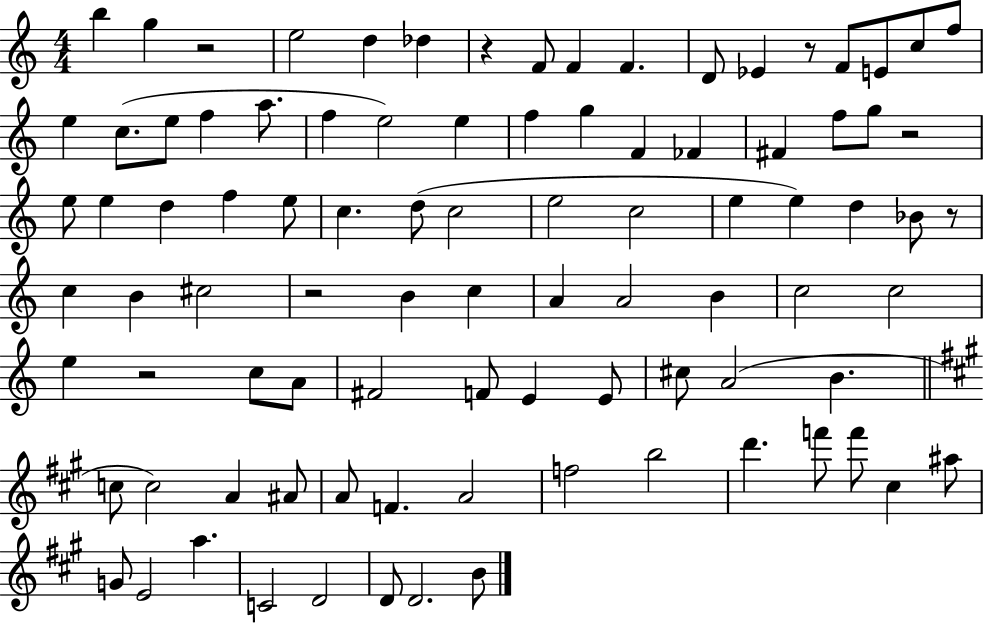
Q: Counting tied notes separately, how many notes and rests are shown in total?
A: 92